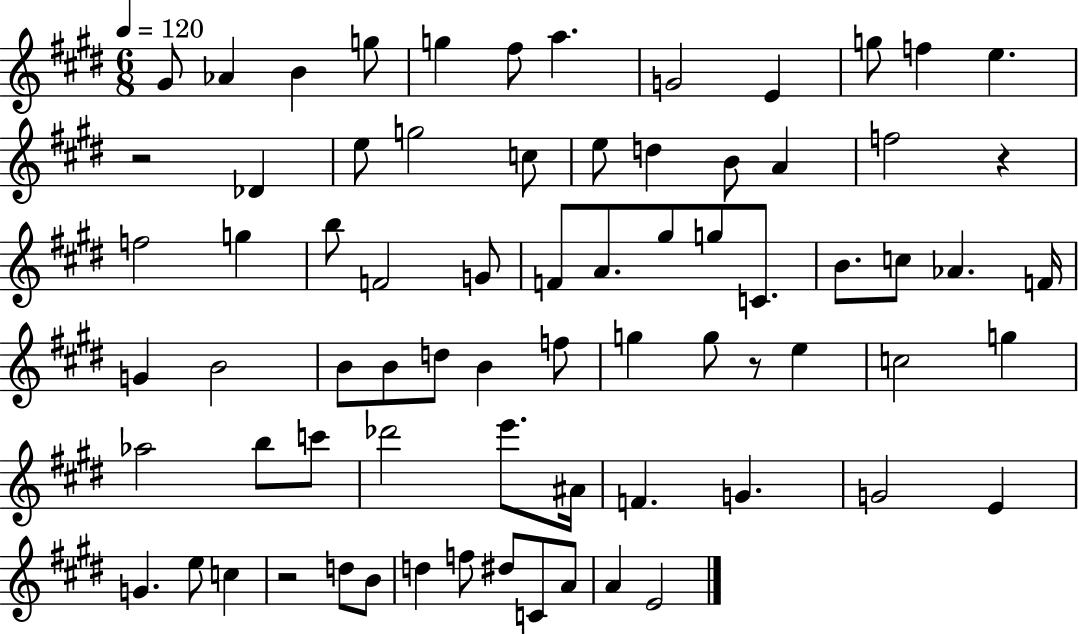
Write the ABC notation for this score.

X:1
T:
M:6/8
L:1/8
Q:1/4=120
K:E
G _A2 B2 =g | =g2 f a3 | =G4 E2 | =g =f2 e3 |
z4 _D2 | e =g4 =c | e =d2 B A2 | =f4 z2 |
=f4 =g2 | b =F4 =G | =F A3/2 g =g =C3/2 | B3/2 =c _A3 =F/2 |
=G2 B4 | B B =d B2 =f | =g2 =g z e2 | =c4 =g2 |
_a4 b =c' | _d'4 e'3/2 ^A/2 | =F3 =G3 | =G4 E2 |
=G3 e =c2 | z4 =d B | =d2 =f ^d =C A | A2 E4 |]